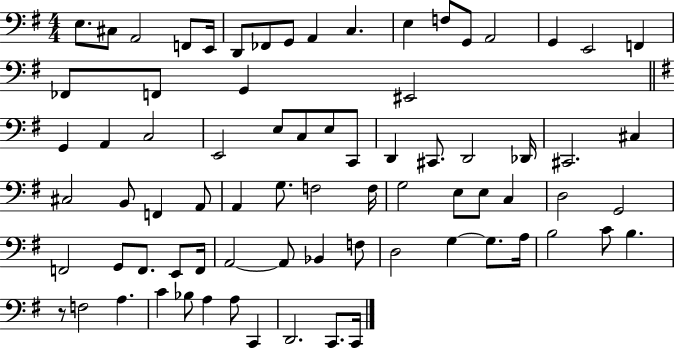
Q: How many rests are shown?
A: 1